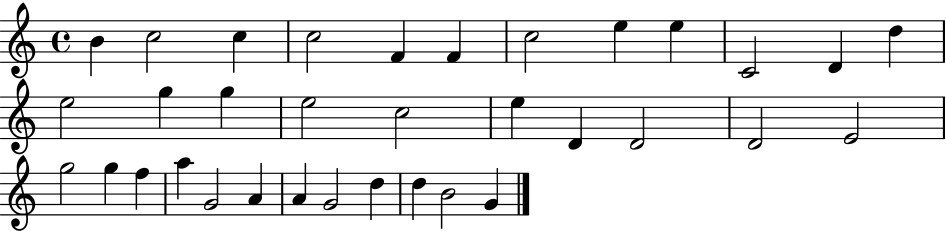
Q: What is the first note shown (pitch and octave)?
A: B4